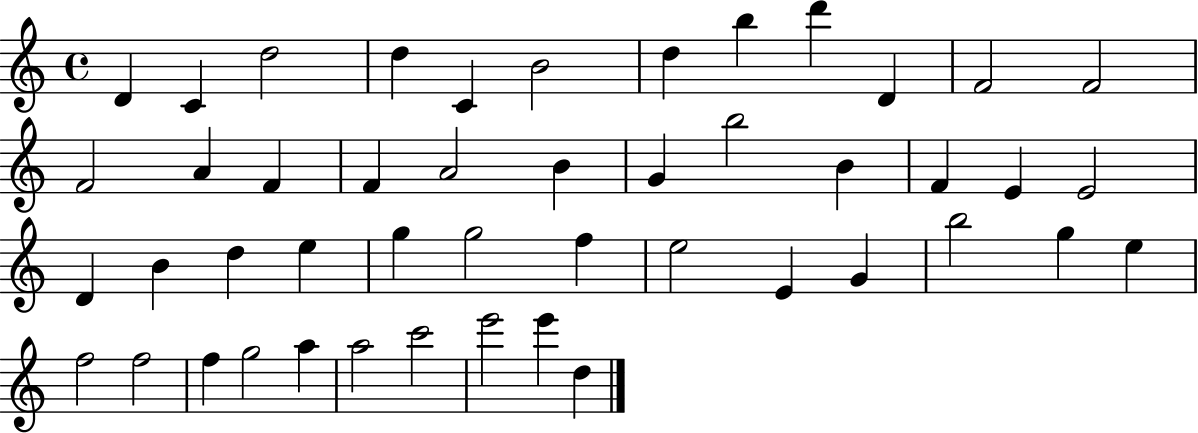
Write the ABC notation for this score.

X:1
T:
M:C
L:1/8
K:C
D2 C2 d4 | d2 C2 B4 | d2 b2 d'2 D2 | F4 F4 |
F4 A2 F2 | F2 A4 B2 | G2 b4 B2 | F2 E2 E4 |
D2 B2 d2 e2 | g2 g4 f2 | e4 E2 G2 | b4 g2 e2 |
f4 f4 | f2 g4 a2 | a4 c'4 | e'4 e'2 d2 |]